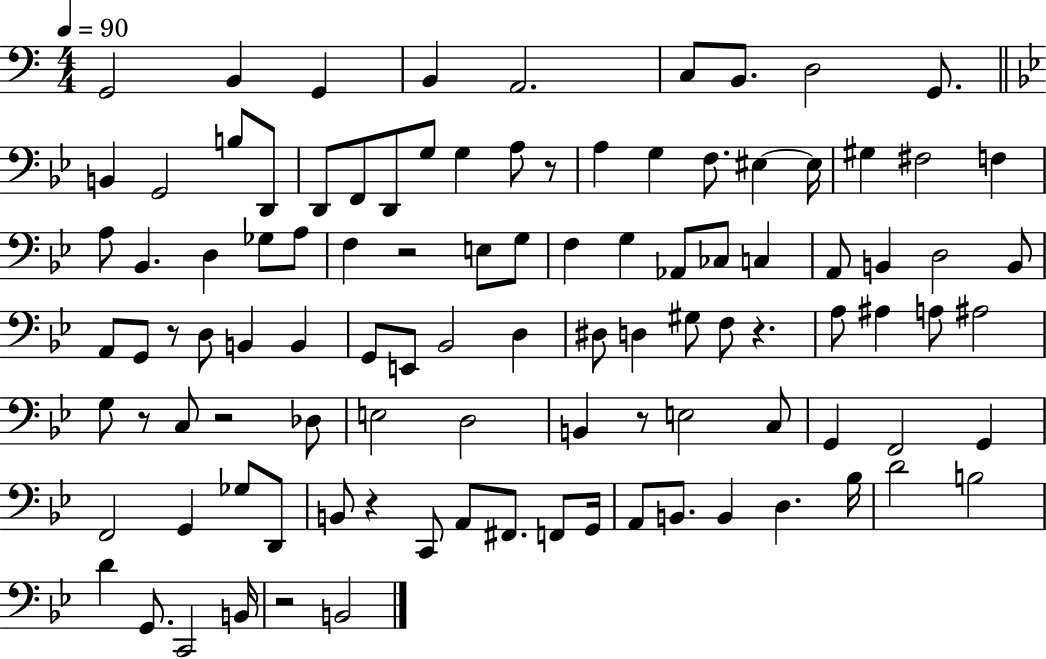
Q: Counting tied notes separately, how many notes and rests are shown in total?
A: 103